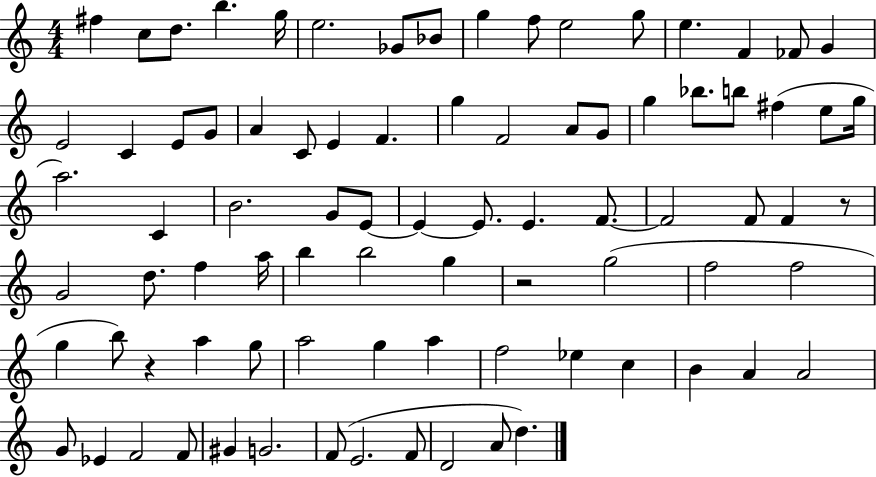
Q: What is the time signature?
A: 4/4